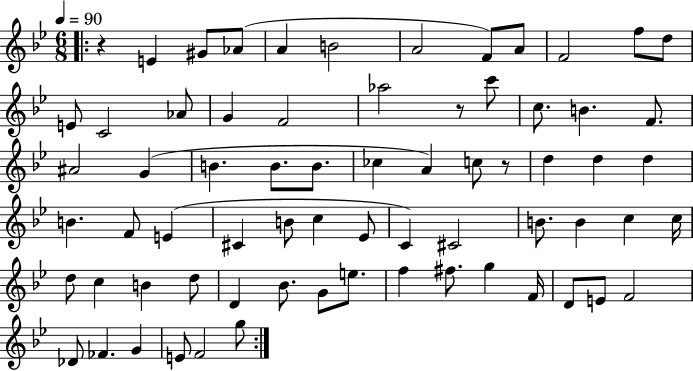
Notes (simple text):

R/q E4/q G#4/e Ab4/e A4/q B4/h A4/h F4/e A4/e F4/h F5/e D5/e E4/e C4/h Ab4/e G4/q F4/h Ab5/h R/e C6/e C5/e. B4/q. F4/e. A#4/h G4/q B4/q. B4/e. B4/e. Cb5/q A4/q C5/e R/e D5/q D5/q D5/q B4/q. F4/e E4/q C#4/q B4/e C5/q Eb4/e C4/q C#4/h B4/e. B4/q C5/q C5/s D5/e C5/q B4/q D5/e D4/q Bb4/e. G4/e E5/e. F5/q F#5/e. G5/q F4/s D4/e E4/e F4/h Db4/e Fb4/q. G4/q E4/e F4/h G5/e